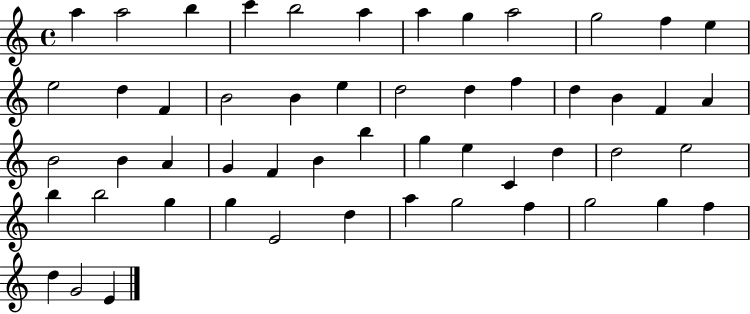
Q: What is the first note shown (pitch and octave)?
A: A5